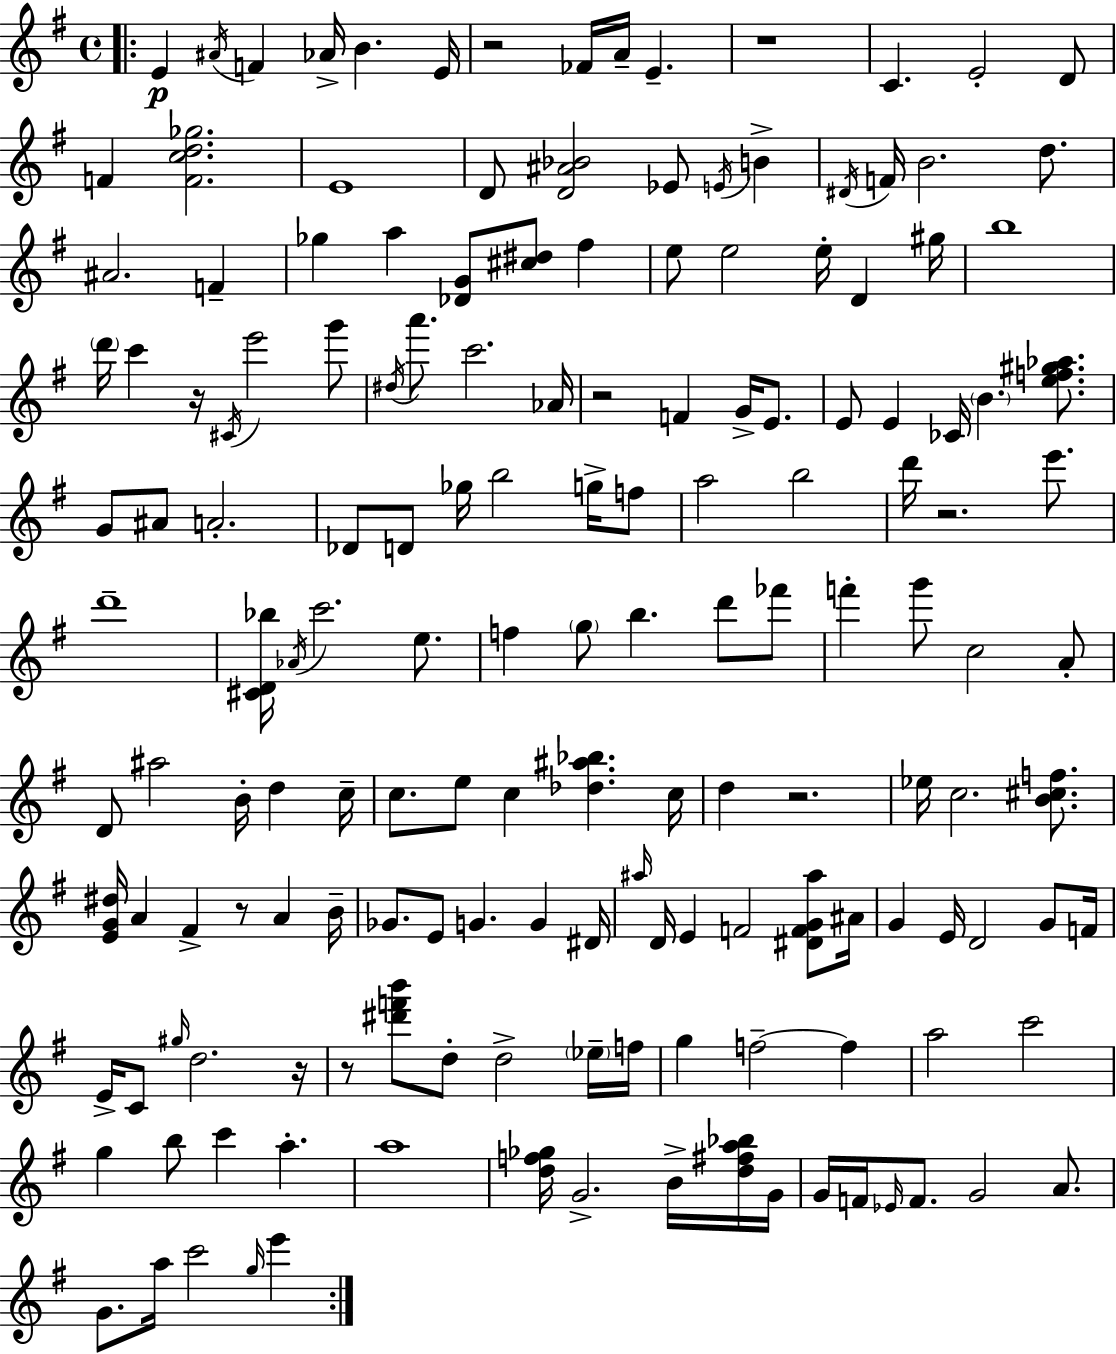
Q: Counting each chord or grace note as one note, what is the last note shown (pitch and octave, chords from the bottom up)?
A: E6